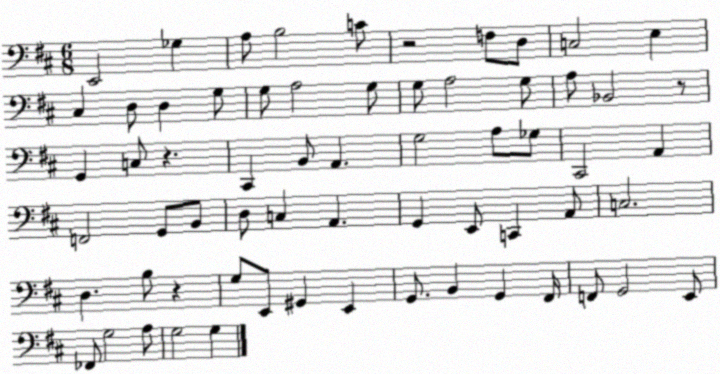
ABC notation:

X:1
T:
M:6/8
L:1/8
K:D clef=bass
E,,4 _G,2 | A, B,4 =C | z4 =F, D, | =C,4 E,2 |
C,2 D, D,2 G, | G, A,4 G, | G, A,4 G, | A, _B,,4 z |
G,,2 =C, z3 | C,,2 B,, A,,3 | G,4 A, _G, | C,,4 A,,2 |
=F,,4 G,, B,, | D, =C,2 A,,3 | G,,2 E,, =C,,2 A,, | =C,6 |
D,3 B, z2 | G, E,, ^G,,2 E,,2 | G,,3/2 B,,2 G,,2 F,,/2 | =F,, G,,4 E,, |
_F,, G,4 A, | G,4 G,2 |]